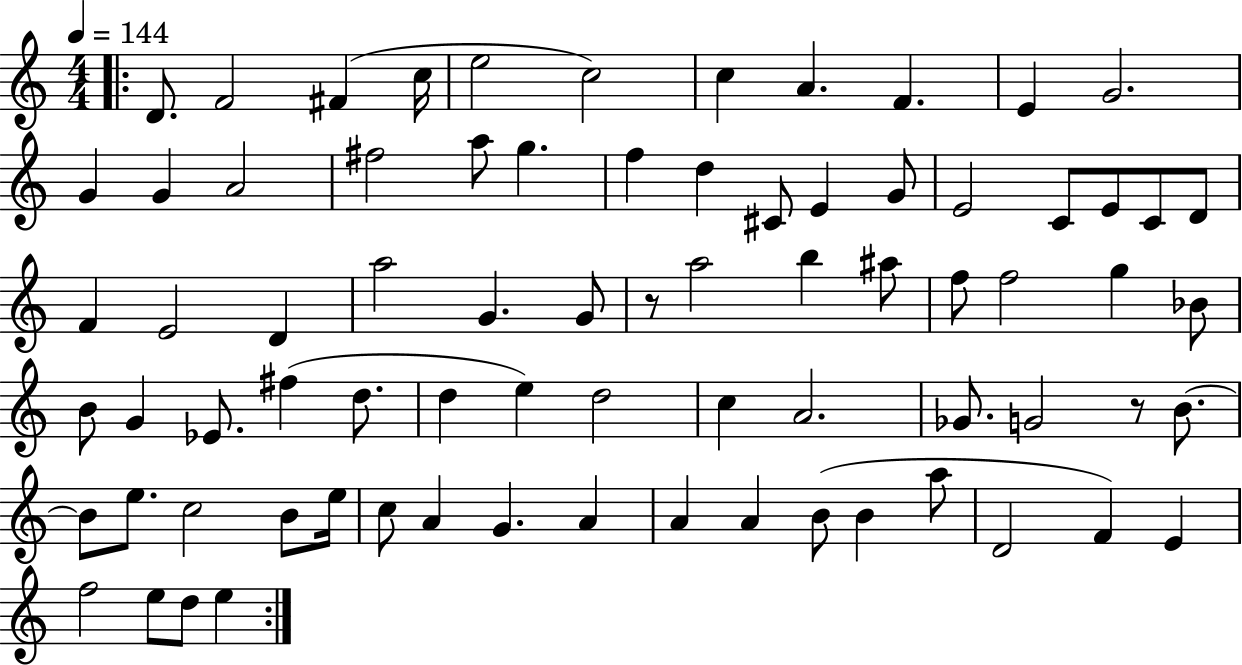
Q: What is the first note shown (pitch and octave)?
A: D4